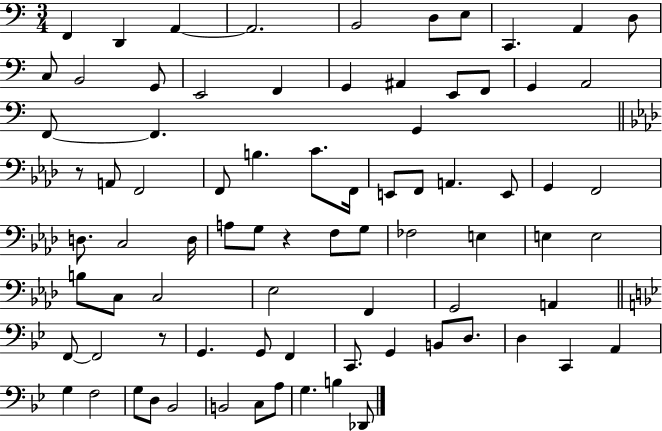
X:1
T:
M:3/4
L:1/8
K:C clef=bass
F,,2 D,,2 A,,2- | A,,6 | B,,4 D, E, | C,,3 A,,2 D, |
C, B,,4 G,, | E,,4 F,,2 | G,,2 ^A,,2 E,, F,, | G,,2 A,,4 |
F,,- F,,3 G,,2 ||
K:Fm clef=bass
z =A,, F,,4 | F,, =B,3 C3/2 F,,/2 | =E,, F,, =A,,3 =E,, | G,,2 F,,4 |
=D,3/2 C,4 =D,/2 | =A, G, z2 F, G, | _F,4 =E,2 | =E,2 =E,4 |
=B, C, C,4 | E,4 F,,2 | G,,4 =A,,2 ||
K:Bb clef=bass
F,,- F,,4 z | G,,3 G,, F,,2 | C,,3/2 G,,2 =B,, D,3/2 | D,2 C,,2 A,,2 |
G,2 F,4 | G, D, B,,4 | =B,,4 C, A, | G,3 =B,2 _D,, |]